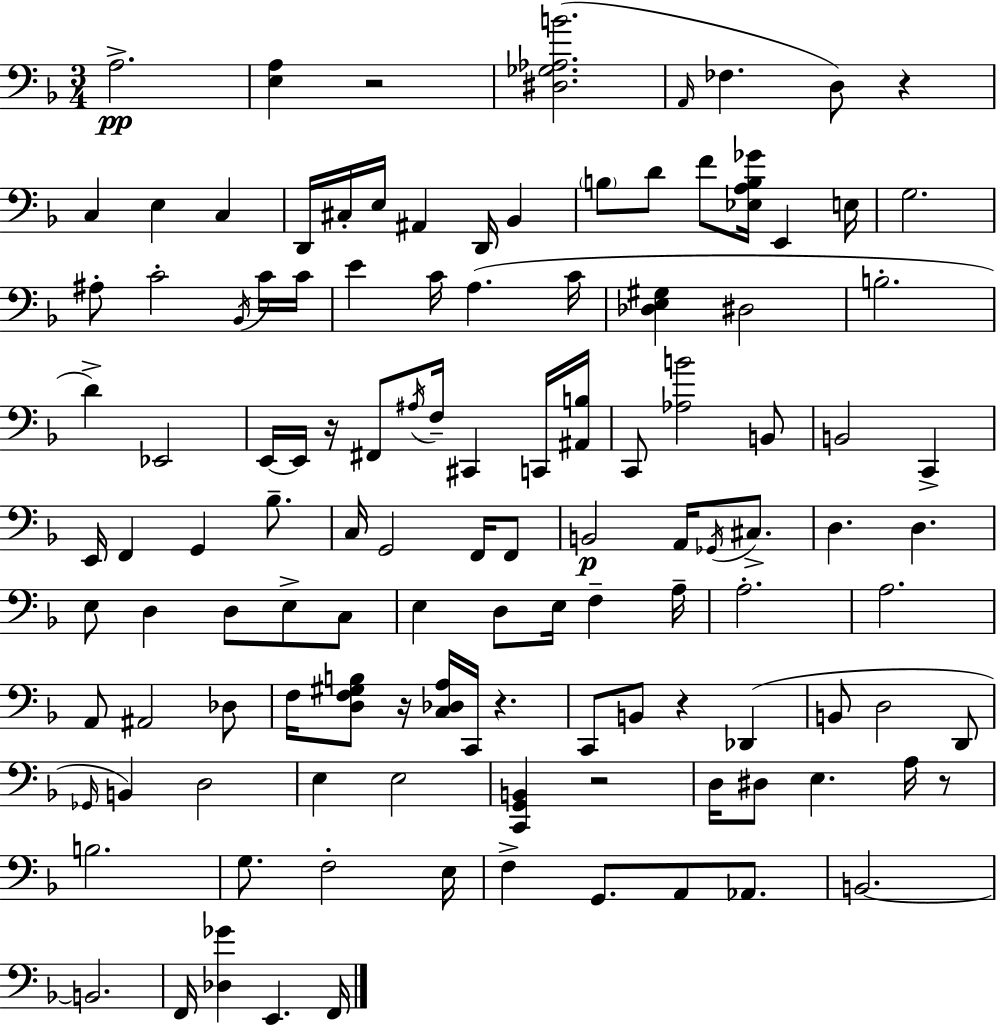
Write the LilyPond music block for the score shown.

{
  \clef bass
  \numericTimeSignature
  \time 3/4
  \key d \minor
  a2.->\pp | <e a>4 r2 | <dis ges aes b'>2.( | \grace { a,16 } fes4. d8) r4 | \break c4 e4 c4 | d,16 cis16-. e16 ais,4 d,16 bes,4 | \parenthesize b8 d'8 f'8 <ees a b ges'>16 e,4 e16 | g2. | \break ais8-. c'2-. \acciaccatura { bes,16 } c'16 c'16 | e'4 c'16 a4.( c'16 | <des e gis>4 dis2 | b2.-. | \break d'4->) ees,2 | e,16~ e,16 r16 fis,8 \acciaccatura { ais16 } f16-- cis,4 c,16 <ais, b>16 | c,8 <aes b'>2 b,8 | b,2 c,4-> | \break e,16 f,4 g,4 bes8.-- | c16 g,2 f,16 f,8 | b,2\p a,16 \acciaccatura { ges,16 } cis8.-> | d4. d4. | \break e8 d4 d8 e8-> c8 | e4 d8 e16 f4-- a16-- | a2.-. | a2. | \break a,8 ais,2 des8 | f16 <d f gis b>8 r16 <c des a>16 c,16 r4. | c,8 b,8 r4 des,4( | b,8 d2 d,8 | \break \grace { ges,16 }) b,4 d2 | e4 e2 | <c, g, b,>4 r2 | d16 dis8 e4. a16 r8 | \break b2. | g8. f2-. e16 | f4-> g,8. a,8 aes,8. | b,2.~ | \break b,2. | f,16 <des ges'>4 e,4. f,16 | \bar "|."
}